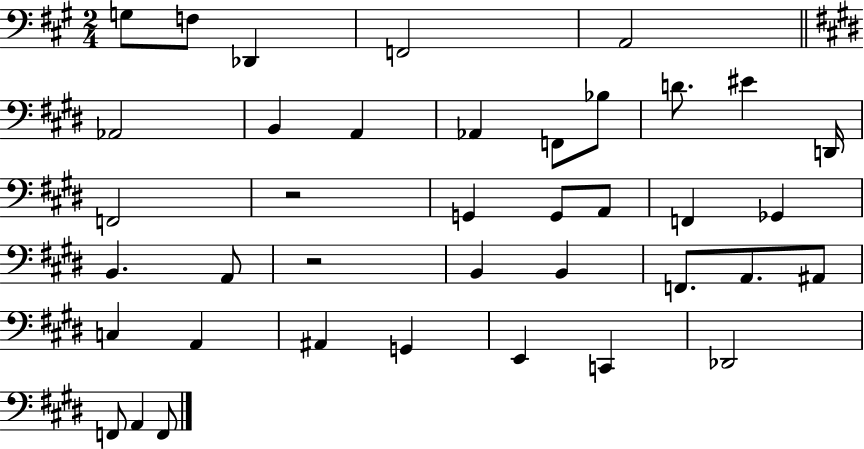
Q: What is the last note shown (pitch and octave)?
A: F2